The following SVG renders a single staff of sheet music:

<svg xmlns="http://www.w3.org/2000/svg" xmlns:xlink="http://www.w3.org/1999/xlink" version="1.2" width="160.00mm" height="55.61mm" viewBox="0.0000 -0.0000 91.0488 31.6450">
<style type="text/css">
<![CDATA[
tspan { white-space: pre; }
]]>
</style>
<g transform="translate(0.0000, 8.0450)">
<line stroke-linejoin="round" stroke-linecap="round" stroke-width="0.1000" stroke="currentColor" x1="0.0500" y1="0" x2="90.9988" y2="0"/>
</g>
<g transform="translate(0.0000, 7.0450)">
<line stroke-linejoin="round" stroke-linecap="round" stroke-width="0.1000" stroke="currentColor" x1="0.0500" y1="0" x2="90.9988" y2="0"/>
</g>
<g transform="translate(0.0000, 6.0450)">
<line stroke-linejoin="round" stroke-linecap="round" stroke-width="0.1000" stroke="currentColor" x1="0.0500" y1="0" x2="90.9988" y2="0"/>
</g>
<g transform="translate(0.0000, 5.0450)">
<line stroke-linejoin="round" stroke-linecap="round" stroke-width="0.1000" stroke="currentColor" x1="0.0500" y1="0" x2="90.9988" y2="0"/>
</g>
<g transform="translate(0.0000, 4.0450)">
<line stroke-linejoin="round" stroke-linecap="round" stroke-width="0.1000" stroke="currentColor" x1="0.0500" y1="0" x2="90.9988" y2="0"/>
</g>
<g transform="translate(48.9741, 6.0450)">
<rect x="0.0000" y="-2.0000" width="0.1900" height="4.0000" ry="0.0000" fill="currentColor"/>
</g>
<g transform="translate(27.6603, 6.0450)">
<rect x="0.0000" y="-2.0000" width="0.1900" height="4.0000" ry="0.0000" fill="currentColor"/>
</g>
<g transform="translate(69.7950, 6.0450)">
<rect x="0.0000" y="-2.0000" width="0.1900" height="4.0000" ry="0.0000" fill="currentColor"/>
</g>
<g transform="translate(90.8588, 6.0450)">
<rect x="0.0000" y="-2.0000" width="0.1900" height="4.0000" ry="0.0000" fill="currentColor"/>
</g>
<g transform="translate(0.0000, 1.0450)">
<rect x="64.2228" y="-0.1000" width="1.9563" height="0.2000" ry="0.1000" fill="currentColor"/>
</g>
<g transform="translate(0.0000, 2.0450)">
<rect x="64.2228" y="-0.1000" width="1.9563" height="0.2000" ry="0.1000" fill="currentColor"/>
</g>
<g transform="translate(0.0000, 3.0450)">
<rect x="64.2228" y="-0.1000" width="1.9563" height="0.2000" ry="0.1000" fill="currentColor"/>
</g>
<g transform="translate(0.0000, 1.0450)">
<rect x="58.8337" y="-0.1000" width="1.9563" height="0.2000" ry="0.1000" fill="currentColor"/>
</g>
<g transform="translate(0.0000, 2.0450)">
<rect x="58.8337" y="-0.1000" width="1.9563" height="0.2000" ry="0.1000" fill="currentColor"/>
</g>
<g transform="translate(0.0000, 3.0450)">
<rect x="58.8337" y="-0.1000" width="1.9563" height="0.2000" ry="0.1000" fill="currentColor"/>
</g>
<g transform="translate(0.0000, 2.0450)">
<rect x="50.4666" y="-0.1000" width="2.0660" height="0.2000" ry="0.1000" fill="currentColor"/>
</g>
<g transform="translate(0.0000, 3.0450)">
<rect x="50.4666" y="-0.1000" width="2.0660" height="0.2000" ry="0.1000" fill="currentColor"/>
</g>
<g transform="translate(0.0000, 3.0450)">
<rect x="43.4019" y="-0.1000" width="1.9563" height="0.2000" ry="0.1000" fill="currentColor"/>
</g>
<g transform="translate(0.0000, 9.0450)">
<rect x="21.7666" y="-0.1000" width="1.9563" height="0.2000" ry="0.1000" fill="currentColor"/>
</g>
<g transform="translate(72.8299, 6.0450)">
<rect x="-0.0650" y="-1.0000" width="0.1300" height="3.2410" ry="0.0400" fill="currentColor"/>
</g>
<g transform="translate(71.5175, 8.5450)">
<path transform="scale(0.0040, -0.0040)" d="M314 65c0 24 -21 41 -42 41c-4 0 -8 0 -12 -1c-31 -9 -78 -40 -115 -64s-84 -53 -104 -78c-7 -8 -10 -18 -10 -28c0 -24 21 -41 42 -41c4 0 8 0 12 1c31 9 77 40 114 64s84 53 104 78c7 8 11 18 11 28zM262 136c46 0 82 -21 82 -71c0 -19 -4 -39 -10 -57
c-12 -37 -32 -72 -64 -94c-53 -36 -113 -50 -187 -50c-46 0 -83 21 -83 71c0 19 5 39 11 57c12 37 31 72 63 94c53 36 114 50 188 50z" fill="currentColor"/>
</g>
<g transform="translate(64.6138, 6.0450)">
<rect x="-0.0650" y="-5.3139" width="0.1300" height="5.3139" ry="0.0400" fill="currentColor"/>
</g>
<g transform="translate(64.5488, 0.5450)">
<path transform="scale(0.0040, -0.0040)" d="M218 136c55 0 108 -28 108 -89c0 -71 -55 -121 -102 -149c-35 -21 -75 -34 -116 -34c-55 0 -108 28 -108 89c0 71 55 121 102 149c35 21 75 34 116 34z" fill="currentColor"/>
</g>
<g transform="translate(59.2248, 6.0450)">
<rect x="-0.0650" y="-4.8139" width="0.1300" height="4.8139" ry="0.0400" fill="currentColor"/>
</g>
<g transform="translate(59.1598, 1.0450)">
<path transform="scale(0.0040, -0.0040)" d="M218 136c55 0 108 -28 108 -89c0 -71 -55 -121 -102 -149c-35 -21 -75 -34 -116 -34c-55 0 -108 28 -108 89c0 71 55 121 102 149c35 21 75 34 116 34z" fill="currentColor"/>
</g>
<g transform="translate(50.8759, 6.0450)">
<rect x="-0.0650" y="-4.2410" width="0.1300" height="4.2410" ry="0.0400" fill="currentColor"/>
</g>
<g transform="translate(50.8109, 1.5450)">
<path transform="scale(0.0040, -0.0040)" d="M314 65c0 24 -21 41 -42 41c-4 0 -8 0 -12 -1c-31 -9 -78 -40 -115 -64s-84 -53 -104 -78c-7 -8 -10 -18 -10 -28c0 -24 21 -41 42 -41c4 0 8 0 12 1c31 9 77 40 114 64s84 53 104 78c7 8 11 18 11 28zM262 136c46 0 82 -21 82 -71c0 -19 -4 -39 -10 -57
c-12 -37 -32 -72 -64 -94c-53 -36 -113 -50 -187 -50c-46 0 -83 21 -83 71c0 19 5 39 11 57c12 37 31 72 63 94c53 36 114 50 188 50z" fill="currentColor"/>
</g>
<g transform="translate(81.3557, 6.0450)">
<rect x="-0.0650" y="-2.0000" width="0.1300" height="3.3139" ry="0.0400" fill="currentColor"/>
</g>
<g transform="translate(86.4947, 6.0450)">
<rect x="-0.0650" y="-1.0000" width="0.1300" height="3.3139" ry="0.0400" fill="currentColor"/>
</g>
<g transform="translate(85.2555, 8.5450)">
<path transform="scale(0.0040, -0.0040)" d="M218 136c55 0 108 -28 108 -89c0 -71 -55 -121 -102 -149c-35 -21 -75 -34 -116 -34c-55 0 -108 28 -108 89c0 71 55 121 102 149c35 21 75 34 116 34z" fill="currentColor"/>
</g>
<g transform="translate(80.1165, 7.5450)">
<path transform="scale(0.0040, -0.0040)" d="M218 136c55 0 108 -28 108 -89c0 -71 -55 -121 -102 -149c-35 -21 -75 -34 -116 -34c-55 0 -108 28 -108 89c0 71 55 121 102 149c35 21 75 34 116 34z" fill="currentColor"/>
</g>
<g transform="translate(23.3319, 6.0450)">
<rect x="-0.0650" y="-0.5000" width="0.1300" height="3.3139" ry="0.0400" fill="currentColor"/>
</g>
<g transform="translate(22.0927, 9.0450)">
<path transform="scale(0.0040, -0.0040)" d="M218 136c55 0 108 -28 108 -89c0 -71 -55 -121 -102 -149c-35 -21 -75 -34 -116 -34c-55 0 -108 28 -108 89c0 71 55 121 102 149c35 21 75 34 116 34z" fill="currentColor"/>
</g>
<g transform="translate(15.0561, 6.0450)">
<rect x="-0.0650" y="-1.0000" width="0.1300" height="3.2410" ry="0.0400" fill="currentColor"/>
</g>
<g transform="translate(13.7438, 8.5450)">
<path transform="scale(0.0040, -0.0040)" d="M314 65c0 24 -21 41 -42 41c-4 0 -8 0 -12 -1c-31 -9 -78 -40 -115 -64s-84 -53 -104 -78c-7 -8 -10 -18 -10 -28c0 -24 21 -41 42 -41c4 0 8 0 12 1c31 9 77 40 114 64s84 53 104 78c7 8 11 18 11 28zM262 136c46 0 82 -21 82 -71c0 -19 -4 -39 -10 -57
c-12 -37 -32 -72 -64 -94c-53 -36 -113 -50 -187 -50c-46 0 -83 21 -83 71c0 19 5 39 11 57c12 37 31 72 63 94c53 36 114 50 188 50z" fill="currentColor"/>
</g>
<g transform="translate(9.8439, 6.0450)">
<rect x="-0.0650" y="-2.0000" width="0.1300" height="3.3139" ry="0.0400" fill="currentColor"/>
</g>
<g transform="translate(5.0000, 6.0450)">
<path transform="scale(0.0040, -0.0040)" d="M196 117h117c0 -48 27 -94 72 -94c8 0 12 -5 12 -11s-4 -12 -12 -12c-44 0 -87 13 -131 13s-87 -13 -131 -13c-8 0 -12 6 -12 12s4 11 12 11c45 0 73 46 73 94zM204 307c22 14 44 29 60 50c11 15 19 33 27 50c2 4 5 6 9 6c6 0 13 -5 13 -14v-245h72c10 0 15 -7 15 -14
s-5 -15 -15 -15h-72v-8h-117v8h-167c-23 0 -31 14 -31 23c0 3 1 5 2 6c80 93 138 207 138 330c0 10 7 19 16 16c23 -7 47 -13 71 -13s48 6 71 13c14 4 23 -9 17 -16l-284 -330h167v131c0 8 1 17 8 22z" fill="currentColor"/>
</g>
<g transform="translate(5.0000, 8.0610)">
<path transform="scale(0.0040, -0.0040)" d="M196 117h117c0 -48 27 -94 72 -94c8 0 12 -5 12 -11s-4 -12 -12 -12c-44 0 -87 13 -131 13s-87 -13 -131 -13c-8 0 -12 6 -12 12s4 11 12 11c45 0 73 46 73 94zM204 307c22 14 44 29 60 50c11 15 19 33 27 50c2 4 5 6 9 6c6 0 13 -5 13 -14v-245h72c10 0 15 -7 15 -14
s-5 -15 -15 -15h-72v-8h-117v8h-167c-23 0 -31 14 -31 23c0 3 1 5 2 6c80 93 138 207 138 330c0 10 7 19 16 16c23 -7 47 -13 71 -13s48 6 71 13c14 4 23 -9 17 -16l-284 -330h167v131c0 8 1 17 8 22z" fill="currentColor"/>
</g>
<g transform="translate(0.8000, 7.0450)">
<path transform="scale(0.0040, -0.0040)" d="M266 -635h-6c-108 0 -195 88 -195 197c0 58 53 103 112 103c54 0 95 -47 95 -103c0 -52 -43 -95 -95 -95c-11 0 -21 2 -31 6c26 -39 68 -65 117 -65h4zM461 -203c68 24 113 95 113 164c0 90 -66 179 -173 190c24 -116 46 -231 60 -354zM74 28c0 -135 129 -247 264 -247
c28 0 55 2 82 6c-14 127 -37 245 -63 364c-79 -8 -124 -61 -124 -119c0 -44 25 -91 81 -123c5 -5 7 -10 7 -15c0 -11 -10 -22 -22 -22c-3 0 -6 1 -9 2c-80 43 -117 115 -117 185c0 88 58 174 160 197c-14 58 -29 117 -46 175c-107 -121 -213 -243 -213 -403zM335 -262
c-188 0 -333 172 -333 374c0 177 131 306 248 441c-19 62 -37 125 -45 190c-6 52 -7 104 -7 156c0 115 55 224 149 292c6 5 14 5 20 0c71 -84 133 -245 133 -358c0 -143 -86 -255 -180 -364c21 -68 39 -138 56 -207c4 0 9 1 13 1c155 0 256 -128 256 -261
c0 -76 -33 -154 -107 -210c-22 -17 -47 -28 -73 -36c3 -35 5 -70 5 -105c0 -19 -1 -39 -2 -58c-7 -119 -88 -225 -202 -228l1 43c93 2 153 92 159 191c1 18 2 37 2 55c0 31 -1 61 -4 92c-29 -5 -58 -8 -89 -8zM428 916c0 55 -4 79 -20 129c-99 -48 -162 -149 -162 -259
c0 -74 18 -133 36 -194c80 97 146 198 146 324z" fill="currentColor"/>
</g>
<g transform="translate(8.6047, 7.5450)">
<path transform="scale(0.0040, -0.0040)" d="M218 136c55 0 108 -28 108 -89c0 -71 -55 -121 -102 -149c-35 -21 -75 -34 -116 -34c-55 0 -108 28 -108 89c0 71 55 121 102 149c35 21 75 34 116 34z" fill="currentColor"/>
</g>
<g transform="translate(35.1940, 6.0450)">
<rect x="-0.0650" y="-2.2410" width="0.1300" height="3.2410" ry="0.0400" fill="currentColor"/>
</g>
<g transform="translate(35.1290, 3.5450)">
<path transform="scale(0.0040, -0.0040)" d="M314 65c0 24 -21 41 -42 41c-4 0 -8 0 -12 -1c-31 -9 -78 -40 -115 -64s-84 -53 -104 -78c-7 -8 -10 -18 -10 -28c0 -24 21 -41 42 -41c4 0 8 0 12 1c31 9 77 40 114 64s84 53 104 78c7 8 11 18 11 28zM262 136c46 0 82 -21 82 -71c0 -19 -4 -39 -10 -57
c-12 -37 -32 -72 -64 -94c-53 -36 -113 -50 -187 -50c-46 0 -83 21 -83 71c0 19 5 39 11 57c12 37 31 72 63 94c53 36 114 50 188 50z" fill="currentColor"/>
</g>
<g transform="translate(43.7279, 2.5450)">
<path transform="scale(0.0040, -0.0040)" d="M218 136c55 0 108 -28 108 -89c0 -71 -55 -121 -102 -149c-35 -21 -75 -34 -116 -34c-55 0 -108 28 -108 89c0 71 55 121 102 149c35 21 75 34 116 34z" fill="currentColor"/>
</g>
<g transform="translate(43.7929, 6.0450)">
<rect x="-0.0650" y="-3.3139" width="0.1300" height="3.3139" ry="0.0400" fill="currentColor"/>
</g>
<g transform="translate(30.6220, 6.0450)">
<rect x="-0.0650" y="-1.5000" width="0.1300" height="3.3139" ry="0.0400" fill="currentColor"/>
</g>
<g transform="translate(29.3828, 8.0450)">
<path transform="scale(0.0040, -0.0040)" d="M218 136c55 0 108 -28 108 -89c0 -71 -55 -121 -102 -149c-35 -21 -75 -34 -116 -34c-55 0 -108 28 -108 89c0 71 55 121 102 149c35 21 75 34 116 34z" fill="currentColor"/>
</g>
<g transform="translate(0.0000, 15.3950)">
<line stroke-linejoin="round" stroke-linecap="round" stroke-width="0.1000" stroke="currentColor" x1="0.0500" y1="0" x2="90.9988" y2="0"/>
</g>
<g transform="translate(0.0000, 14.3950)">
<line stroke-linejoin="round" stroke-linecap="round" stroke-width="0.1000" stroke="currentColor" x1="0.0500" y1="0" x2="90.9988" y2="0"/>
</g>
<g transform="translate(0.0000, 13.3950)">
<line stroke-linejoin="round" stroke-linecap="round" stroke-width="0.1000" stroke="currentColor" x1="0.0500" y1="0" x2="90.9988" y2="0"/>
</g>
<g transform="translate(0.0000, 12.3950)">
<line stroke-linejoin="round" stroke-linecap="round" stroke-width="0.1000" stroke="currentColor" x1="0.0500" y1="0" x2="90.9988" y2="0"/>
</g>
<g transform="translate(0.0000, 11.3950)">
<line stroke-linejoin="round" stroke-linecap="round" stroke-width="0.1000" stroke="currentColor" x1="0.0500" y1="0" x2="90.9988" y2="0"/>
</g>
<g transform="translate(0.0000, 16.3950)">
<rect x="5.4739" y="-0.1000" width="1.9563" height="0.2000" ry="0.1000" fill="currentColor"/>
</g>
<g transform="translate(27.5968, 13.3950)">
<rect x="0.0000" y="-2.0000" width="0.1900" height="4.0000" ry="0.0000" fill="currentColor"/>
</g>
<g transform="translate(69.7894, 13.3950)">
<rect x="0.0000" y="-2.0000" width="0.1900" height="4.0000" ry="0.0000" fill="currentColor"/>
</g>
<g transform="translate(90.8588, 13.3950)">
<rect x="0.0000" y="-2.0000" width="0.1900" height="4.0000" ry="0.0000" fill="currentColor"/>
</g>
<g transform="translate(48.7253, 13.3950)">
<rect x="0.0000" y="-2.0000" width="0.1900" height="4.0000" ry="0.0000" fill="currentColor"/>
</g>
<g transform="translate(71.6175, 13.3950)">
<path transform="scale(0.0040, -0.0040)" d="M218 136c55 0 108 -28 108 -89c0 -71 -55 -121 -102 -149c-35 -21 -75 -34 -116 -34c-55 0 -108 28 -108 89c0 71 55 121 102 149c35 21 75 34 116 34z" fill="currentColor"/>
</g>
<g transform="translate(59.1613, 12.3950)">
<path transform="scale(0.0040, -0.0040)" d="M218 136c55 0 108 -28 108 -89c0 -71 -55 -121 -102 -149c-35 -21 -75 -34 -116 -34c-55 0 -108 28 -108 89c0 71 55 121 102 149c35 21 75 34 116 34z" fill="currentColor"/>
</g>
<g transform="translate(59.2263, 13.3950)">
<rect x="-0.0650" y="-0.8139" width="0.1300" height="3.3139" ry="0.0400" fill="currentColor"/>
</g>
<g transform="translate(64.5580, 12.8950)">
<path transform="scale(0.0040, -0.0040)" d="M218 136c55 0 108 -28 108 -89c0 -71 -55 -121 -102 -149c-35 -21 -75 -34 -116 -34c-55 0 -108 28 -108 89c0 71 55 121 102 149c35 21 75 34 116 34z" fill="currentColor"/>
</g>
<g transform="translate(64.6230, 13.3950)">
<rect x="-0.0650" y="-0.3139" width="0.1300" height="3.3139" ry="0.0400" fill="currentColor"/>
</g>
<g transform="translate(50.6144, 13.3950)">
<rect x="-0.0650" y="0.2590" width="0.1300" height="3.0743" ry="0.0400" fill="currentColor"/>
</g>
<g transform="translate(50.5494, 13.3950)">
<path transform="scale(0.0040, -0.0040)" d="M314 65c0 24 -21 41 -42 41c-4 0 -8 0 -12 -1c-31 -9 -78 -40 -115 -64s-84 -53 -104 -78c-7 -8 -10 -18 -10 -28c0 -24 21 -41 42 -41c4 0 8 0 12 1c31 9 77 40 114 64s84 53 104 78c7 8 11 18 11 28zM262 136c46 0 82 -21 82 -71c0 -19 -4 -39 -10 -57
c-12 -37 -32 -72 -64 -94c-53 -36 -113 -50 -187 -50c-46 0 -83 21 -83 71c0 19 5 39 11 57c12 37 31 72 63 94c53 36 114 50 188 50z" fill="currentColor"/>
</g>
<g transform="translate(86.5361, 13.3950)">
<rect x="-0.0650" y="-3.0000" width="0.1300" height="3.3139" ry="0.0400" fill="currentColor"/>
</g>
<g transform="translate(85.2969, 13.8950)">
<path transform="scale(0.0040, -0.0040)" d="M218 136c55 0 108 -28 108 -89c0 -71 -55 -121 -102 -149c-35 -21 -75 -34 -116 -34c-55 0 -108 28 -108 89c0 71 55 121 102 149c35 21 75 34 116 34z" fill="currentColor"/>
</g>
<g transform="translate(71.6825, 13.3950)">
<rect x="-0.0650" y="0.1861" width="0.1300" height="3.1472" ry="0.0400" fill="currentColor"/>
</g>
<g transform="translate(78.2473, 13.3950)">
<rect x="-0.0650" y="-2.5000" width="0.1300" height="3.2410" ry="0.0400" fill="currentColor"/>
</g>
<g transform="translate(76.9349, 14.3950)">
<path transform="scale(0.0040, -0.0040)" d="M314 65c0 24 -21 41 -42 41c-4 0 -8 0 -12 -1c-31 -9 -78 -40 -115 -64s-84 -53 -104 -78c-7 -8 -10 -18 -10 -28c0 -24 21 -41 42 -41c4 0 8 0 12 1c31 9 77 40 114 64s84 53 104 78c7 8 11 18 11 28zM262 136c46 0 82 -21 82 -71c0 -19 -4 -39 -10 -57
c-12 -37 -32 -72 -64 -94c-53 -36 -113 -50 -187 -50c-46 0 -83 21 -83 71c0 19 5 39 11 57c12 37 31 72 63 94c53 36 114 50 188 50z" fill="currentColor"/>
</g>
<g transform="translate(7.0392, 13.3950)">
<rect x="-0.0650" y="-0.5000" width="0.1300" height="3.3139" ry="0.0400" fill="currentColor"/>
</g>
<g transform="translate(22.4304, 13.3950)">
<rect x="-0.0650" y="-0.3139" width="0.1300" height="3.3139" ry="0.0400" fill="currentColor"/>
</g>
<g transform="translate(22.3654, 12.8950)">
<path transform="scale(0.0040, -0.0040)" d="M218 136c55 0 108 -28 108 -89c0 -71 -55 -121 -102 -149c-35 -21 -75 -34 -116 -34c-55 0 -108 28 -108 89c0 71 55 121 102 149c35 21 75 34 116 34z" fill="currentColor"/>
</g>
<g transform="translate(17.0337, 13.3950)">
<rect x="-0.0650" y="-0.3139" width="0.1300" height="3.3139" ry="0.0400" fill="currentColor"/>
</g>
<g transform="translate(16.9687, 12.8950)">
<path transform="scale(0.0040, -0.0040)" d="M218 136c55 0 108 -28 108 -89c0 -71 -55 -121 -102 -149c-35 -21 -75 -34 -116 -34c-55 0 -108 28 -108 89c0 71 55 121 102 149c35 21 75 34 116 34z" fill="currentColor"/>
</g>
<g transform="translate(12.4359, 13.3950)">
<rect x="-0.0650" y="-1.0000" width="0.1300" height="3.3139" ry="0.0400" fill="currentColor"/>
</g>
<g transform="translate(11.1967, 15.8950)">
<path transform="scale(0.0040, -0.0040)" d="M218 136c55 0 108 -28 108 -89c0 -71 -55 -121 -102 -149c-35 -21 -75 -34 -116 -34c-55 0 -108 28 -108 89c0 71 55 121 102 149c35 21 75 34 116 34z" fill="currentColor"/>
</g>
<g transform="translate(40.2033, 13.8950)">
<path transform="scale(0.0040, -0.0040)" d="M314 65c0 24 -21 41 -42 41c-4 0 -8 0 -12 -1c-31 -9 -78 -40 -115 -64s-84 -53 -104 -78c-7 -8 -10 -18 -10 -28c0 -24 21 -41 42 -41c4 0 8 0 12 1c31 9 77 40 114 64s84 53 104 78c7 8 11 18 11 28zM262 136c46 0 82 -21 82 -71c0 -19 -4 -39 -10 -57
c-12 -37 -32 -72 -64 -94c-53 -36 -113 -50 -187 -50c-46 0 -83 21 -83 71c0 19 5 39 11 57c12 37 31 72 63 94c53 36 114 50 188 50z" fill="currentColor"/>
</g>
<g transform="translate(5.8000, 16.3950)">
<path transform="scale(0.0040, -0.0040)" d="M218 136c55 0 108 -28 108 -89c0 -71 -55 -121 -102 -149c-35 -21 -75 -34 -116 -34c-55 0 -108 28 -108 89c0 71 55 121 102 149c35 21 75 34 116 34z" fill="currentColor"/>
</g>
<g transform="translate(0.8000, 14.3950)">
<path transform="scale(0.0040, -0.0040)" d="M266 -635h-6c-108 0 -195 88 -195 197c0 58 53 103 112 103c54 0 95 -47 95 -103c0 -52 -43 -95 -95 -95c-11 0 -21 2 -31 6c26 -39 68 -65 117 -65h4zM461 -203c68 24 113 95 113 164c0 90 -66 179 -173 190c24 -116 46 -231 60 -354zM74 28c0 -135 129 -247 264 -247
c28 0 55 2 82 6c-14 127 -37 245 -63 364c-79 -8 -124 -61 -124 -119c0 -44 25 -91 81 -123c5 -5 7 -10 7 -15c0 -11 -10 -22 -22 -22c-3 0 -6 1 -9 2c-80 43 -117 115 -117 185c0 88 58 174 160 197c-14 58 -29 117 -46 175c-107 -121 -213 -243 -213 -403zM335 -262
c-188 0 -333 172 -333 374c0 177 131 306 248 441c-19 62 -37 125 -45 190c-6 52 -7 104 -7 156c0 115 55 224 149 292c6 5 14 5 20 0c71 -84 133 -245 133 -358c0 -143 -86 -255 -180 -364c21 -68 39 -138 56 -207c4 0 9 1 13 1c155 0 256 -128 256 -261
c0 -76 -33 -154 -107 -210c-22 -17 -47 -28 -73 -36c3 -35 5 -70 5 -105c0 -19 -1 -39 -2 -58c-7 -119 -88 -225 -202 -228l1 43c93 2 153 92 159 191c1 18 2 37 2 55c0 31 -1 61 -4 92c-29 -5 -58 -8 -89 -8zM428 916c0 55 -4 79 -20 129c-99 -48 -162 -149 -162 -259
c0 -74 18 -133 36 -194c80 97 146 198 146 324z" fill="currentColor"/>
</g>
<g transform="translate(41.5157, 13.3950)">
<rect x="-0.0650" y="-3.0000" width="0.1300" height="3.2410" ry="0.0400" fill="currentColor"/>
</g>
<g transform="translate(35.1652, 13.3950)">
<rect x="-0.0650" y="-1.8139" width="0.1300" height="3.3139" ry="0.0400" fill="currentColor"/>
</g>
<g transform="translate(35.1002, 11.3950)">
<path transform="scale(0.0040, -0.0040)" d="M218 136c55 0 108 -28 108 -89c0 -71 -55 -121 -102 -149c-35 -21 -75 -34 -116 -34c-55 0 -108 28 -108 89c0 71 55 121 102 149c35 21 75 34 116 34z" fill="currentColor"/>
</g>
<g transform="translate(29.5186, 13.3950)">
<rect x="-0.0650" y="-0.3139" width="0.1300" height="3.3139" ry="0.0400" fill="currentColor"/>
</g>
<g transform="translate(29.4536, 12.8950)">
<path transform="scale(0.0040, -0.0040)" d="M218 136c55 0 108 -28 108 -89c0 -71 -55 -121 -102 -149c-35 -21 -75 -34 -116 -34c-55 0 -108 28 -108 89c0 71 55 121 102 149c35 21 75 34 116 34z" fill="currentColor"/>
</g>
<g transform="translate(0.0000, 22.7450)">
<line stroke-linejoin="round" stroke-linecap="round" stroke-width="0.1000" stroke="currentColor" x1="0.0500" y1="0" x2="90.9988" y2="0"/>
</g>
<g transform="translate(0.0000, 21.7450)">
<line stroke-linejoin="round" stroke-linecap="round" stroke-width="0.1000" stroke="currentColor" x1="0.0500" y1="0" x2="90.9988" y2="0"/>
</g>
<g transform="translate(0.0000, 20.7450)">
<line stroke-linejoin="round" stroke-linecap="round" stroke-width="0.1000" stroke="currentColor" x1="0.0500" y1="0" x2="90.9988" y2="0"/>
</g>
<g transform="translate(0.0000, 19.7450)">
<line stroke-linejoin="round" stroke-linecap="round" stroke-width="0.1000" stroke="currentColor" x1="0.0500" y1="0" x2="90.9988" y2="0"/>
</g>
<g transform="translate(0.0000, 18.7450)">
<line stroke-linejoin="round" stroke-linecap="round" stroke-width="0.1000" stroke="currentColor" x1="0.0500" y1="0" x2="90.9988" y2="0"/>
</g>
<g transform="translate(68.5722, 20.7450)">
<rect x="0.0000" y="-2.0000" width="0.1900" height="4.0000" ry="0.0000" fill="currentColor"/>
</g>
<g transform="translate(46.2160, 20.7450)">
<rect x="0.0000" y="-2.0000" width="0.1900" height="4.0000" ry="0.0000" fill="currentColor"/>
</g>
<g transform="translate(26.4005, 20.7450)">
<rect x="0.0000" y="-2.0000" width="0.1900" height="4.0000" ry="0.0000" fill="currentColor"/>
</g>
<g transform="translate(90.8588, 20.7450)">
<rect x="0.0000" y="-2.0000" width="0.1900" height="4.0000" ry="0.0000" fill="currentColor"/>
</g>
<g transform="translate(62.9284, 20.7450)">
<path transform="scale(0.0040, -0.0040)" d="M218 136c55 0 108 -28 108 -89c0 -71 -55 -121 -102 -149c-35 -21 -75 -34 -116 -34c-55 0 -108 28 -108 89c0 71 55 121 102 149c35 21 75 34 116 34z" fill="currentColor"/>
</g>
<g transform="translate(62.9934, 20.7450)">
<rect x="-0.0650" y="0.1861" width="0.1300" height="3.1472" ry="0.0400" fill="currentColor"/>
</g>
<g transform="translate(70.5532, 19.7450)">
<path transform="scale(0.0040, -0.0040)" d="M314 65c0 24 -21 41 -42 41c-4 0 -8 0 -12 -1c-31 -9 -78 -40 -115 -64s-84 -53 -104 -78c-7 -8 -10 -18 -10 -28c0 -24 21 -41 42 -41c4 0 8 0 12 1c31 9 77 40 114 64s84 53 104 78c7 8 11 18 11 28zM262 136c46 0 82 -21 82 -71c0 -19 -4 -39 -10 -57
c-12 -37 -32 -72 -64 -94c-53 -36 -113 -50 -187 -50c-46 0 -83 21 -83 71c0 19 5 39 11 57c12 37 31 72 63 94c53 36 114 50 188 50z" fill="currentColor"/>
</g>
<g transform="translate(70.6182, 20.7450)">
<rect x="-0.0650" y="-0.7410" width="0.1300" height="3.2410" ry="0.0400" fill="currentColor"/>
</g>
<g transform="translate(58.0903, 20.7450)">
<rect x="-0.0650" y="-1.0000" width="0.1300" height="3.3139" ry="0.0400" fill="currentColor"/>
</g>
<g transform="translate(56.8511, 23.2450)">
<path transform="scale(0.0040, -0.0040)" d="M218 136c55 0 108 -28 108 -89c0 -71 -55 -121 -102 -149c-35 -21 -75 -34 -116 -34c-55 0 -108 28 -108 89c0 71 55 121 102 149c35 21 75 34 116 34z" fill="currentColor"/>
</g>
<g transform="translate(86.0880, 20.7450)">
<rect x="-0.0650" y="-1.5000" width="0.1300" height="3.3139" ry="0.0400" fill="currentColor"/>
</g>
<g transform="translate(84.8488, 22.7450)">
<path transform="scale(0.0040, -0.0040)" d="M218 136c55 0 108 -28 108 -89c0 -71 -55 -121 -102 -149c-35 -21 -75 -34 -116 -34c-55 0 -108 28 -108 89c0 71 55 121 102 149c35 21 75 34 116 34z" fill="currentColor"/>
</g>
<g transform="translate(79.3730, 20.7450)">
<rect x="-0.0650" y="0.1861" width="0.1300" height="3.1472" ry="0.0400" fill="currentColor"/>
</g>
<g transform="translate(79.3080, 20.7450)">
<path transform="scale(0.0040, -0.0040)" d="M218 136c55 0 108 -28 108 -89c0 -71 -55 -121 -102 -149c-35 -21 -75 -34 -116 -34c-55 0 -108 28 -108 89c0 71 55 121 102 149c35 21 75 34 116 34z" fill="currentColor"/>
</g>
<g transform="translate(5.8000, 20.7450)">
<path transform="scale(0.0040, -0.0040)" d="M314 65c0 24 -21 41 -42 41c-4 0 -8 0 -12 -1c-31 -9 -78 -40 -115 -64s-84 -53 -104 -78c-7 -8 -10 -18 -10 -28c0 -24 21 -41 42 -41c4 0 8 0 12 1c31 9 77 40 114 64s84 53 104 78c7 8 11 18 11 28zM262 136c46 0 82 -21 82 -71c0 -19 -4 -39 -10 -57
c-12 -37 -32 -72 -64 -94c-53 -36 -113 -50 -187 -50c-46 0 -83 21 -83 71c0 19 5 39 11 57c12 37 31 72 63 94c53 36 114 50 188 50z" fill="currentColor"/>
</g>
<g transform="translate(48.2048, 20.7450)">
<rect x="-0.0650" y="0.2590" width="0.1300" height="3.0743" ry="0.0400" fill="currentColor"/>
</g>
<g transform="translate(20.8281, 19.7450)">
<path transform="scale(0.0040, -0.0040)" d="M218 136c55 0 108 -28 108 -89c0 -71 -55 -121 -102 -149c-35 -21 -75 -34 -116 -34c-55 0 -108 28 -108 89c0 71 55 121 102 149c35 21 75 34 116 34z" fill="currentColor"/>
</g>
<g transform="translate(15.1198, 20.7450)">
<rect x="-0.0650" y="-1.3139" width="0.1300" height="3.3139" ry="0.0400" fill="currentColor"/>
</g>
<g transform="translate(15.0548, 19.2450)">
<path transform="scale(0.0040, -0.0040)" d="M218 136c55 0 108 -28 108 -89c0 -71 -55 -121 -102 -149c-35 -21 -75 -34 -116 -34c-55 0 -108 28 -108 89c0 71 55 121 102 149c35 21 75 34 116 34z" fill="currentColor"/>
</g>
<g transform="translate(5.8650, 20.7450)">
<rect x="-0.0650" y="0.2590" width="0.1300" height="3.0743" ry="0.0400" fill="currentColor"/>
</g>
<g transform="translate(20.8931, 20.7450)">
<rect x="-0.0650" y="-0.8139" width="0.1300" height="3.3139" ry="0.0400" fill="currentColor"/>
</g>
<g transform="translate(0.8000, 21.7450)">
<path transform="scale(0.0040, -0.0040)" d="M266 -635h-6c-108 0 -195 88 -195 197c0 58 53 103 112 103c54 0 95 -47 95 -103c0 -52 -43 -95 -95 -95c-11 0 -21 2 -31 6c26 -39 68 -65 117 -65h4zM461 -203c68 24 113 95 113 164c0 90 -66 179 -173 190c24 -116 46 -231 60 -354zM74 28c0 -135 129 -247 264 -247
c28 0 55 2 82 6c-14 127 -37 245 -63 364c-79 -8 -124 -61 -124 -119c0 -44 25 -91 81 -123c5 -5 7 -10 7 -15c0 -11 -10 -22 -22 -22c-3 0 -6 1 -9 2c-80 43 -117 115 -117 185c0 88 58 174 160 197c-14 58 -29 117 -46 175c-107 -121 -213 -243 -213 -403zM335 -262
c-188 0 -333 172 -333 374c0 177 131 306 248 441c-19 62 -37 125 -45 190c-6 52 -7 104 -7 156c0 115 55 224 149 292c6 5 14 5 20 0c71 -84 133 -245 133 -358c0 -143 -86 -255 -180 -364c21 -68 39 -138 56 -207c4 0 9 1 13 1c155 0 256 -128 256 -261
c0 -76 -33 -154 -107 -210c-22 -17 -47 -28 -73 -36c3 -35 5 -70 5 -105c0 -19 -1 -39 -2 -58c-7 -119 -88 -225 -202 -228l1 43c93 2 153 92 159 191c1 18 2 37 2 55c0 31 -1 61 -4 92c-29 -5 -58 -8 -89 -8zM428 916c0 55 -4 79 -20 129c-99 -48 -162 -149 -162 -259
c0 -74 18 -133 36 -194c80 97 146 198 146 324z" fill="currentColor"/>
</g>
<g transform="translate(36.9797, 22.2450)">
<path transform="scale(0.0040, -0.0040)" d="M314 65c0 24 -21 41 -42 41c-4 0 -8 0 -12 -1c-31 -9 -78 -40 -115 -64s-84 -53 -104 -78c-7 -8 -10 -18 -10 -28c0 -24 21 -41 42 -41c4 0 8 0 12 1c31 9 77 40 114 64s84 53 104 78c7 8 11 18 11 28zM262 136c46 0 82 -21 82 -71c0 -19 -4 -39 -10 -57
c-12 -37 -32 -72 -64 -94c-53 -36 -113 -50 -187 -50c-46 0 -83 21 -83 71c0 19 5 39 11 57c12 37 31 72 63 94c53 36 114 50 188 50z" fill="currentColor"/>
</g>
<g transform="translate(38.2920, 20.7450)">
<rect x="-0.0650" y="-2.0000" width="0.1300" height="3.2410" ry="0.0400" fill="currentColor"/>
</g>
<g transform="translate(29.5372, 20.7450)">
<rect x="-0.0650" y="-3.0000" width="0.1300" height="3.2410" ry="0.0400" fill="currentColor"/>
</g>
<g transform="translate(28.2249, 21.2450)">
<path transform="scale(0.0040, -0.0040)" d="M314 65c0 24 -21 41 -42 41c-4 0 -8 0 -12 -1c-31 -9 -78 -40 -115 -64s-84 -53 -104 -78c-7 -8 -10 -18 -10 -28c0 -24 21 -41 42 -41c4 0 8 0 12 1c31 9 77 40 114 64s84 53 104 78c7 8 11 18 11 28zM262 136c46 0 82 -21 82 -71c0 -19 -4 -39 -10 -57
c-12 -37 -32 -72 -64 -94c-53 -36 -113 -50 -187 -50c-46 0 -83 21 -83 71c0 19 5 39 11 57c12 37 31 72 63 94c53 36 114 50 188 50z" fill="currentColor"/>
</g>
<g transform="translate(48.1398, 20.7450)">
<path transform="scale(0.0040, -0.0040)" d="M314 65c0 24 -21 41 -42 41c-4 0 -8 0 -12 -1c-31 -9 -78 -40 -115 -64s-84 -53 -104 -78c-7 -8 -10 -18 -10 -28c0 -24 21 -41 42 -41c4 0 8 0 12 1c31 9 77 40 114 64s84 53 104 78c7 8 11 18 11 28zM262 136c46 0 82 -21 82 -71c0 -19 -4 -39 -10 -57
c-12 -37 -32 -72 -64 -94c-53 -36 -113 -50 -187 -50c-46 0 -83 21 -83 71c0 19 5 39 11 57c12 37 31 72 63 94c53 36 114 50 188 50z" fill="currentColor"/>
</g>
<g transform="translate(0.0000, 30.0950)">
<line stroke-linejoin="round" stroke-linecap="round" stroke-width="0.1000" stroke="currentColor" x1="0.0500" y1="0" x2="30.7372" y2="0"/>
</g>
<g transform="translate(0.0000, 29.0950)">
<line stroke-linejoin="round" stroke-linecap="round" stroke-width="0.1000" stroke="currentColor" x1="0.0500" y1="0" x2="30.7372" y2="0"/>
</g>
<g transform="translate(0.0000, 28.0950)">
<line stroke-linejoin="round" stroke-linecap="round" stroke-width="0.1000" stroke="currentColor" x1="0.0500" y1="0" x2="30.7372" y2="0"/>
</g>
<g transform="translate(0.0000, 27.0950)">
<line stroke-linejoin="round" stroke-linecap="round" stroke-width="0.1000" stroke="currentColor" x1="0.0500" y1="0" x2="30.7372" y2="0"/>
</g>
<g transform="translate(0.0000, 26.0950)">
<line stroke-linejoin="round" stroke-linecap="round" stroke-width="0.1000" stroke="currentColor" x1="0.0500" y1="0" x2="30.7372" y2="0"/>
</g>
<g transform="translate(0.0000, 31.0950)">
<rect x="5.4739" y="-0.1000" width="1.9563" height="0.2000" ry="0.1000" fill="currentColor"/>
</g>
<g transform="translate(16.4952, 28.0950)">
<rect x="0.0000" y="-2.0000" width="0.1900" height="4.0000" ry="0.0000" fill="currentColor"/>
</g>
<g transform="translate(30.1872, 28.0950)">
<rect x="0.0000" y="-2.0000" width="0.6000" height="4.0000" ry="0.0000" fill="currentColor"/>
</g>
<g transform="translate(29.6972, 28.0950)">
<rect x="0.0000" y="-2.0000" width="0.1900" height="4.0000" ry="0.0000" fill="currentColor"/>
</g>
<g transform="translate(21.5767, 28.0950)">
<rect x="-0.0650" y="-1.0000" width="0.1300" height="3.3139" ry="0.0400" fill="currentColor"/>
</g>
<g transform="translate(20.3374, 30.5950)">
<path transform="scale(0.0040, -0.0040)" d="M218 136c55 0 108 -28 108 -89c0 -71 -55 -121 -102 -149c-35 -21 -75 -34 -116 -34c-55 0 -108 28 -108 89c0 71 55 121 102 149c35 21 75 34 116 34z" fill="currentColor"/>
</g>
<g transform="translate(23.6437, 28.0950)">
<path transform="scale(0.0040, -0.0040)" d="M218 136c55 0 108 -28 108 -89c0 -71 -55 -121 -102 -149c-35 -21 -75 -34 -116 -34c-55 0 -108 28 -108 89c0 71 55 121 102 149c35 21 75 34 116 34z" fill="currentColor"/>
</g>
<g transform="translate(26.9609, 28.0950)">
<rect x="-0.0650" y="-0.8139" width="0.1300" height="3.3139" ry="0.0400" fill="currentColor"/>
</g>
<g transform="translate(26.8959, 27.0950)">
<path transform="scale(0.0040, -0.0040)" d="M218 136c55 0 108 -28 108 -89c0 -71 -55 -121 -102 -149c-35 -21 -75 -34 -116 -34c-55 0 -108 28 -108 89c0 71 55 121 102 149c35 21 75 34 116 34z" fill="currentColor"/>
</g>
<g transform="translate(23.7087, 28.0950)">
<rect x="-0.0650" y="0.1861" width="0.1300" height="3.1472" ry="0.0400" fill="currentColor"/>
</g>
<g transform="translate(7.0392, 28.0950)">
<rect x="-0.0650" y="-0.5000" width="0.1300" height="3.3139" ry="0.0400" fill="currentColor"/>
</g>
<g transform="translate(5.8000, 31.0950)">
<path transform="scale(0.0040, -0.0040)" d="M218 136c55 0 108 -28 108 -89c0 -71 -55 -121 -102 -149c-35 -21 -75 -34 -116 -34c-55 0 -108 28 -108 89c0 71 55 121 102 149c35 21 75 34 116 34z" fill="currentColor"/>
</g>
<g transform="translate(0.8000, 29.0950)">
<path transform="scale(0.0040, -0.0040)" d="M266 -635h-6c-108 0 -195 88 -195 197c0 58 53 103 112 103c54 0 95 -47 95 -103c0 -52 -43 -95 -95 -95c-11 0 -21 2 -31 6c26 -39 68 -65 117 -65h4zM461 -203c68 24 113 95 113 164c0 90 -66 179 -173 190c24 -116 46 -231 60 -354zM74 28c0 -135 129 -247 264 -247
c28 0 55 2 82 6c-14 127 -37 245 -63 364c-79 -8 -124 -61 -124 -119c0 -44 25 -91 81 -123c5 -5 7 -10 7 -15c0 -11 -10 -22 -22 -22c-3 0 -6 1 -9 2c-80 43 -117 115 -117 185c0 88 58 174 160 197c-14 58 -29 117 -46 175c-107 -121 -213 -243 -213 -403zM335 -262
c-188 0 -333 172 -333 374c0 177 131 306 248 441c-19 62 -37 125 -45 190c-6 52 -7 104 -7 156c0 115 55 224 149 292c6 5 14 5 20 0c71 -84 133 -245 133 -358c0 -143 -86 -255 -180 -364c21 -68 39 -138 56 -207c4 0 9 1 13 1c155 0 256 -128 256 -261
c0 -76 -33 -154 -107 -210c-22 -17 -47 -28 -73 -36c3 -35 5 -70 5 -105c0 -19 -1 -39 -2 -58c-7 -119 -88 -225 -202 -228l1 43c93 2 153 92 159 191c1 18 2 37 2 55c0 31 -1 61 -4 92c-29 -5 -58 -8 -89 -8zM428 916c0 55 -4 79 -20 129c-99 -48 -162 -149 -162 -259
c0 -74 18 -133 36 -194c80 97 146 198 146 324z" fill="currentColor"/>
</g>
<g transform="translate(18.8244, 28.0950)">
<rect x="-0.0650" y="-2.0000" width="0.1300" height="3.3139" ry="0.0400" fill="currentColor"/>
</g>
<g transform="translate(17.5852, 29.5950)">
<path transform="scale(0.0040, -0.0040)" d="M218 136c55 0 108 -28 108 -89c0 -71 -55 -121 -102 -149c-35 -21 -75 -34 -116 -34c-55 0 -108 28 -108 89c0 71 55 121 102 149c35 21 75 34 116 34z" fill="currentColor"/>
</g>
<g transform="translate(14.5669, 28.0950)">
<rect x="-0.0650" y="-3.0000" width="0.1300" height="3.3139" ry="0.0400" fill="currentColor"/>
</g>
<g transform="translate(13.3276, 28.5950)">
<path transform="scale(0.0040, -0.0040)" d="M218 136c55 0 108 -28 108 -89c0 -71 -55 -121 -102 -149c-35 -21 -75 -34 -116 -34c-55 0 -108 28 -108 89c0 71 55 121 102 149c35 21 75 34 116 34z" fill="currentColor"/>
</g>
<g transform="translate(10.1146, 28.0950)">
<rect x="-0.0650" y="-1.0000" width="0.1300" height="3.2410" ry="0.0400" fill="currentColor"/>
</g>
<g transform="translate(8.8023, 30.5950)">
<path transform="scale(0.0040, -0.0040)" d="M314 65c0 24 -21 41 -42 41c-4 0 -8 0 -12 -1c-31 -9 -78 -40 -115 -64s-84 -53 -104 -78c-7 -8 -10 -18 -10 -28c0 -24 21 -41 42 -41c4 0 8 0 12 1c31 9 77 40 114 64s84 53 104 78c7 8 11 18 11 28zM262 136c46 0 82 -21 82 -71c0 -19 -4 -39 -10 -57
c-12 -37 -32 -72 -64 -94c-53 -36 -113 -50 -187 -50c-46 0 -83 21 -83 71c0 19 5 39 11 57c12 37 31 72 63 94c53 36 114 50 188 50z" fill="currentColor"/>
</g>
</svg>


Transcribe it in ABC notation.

X:1
T:
M:4/4
L:1/8
K:C
F2 D4 C2 | E2 g4 b2 | d'4 e'2 f'2 | D4 F2 D2 |
C2 D2 c2 c2 | c2 f2 A4 | B4 d2 c2 | B2 G4 A2 |
B4 e2 d2 | A4 F4 | B4 D2 B2 | d4 B2 E2 |
C2 D4 A2 | F2 D2 B2 d2 |]